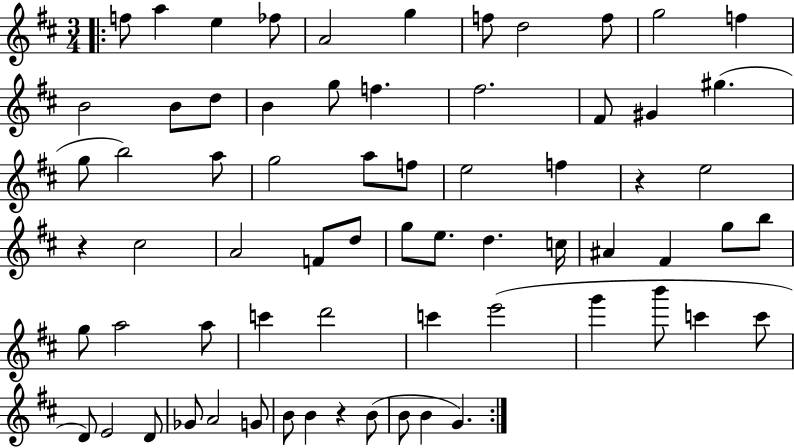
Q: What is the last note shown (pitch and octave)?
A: G4